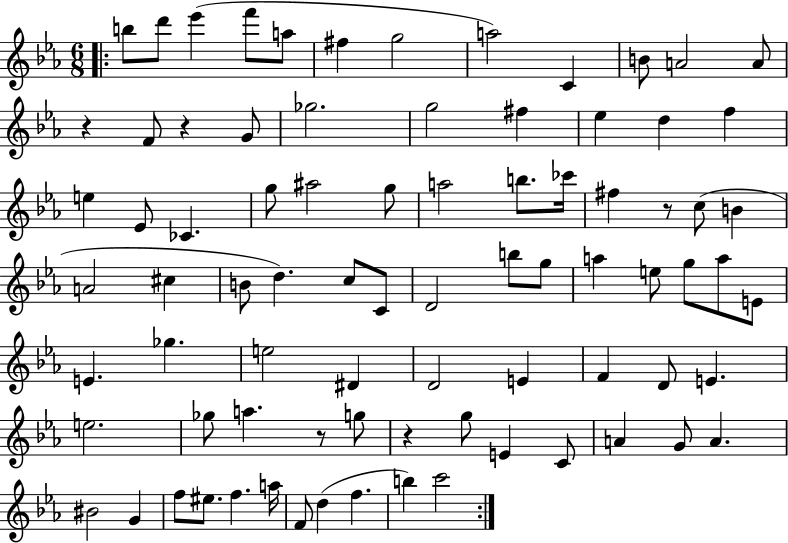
B5/e D6/e Eb6/q F6/e A5/e F#5/q G5/h A5/h C4/q B4/e A4/h A4/e R/q F4/e R/q G4/e Gb5/h. G5/h F#5/q Eb5/q D5/q F5/q E5/q Eb4/e Cb4/q. G5/e A#5/h G5/e A5/h B5/e. Cb6/s F#5/q R/e C5/e B4/q A4/h C#5/q B4/e D5/q. C5/e C4/e D4/h B5/e G5/e A5/q E5/e G5/e A5/e E4/e E4/q. Gb5/q. E5/h D#4/q D4/h E4/q F4/q D4/e E4/q. E5/h. Gb5/e A5/q. R/e G5/e R/q G5/e E4/q C4/e A4/q G4/e A4/q. B#4/h G4/q F5/e E#5/e. F5/q. A5/s F4/e D5/q F5/q. B5/q C6/h